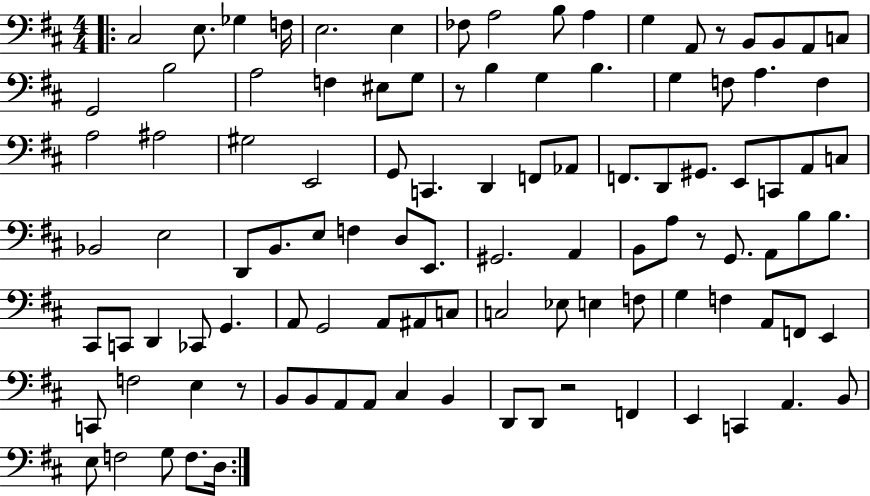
{
  \clef bass
  \numericTimeSignature
  \time 4/4
  \key d \major
  \repeat volta 2 { \bar ".|:" cis2 e8. ges4 f16 | e2. e4 | fes8 a2 b8 a4 | g4 a,8 r8 b,8 b,8 a,8 c8 | \break g,2 b2 | a2 f4 eis8 g8 | r8 b4 g4 b4. | g4 f8 a4. f4 | \break a2 ais2 | gis2 e,2 | g,8 c,4. d,4 f,8 aes,8 | f,8. d,8 gis,8. e,8 c,8 a,8 c8 | \break bes,2 e2 | d,8 b,8. e8 f4 d8 e,8. | gis,2. a,4 | b,8 a8 r8 g,8. a,8 b8 b8. | \break cis,8 c,8 d,4 ces,8 g,4. | a,8 g,2 a,8 ais,8 c8 | c2 ees8 e4 f8 | g4 f4 a,8 f,8 e,4 | \break c,8 f2 e4 r8 | b,8 b,8 a,8 a,8 cis4 b,4 | d,8 d,8 r2 f,4 | e,4 c,4 a,4. b,8 | \break e8 f2 g8 f8. d16 | }
}